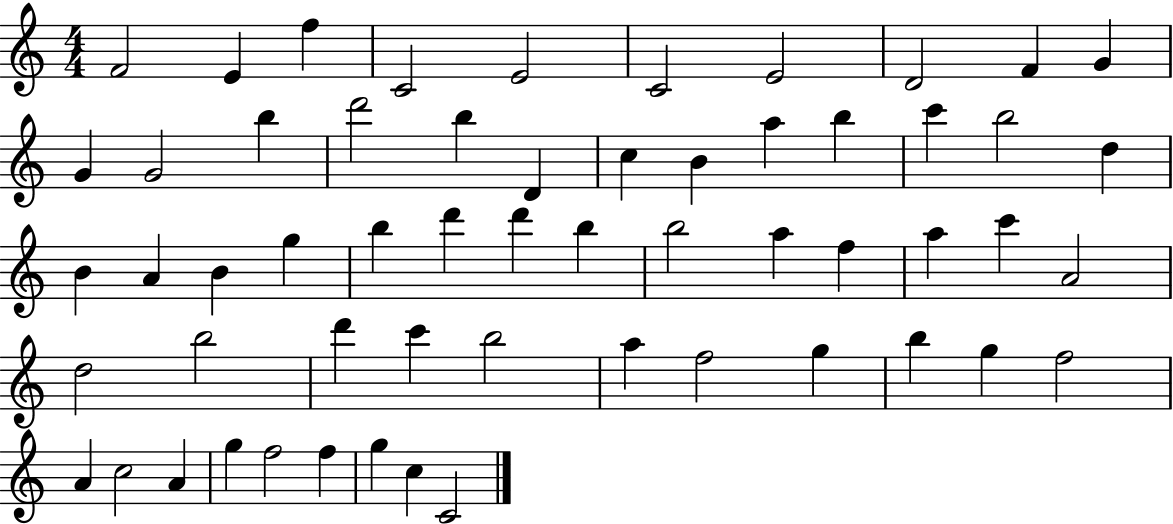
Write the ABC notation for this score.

X:1
T:
M:4/4
L:1/8
K:C
F4 E2 f2 | C4 E4 | C4 E4 | D4 F2 G2 |
G2 G4 b2 | d'4 b2 D2 | c2 B2 a2 b2 | c'2 b4 d2 |
B2 A2 B2 g2 | b2 d'2 d'2 b2 | b4 a2 f2 | a2 c'2 A4 |
d4 b4 | d'2 c'2 b4 | a2 f4 g2 | b2 g2 f4 |
A2 c4 A2 | g2 f4 f2 | g2 c2 C4 |]